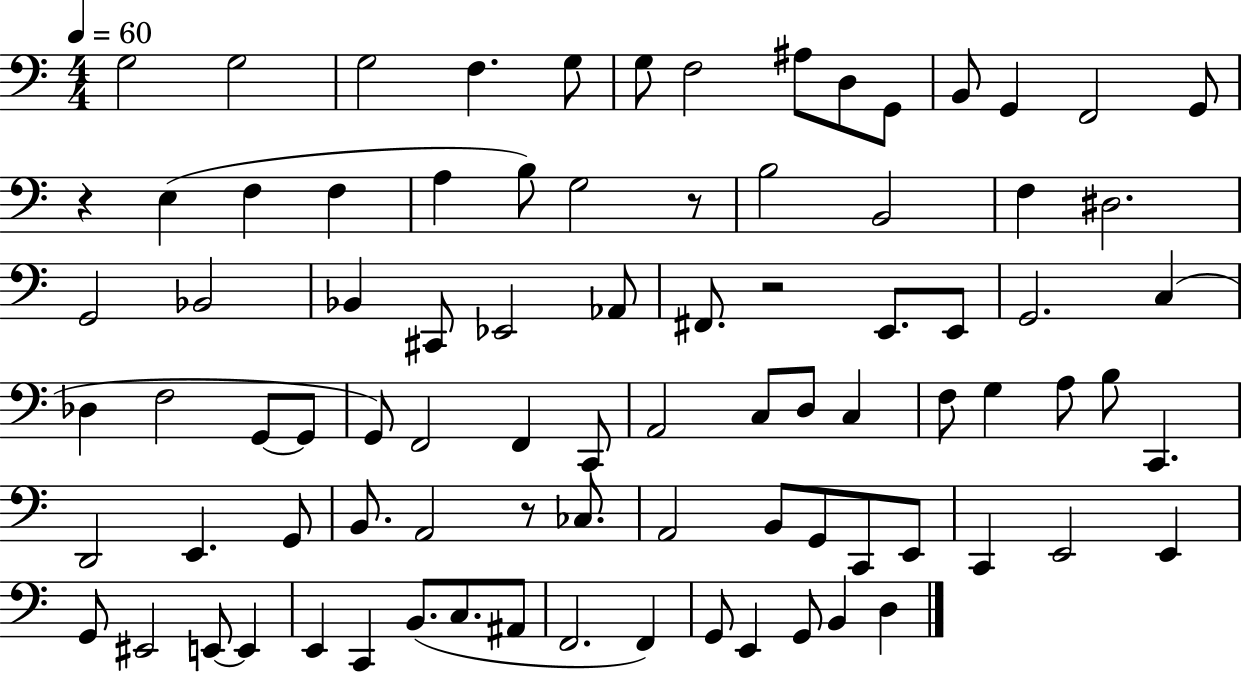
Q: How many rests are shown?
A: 4